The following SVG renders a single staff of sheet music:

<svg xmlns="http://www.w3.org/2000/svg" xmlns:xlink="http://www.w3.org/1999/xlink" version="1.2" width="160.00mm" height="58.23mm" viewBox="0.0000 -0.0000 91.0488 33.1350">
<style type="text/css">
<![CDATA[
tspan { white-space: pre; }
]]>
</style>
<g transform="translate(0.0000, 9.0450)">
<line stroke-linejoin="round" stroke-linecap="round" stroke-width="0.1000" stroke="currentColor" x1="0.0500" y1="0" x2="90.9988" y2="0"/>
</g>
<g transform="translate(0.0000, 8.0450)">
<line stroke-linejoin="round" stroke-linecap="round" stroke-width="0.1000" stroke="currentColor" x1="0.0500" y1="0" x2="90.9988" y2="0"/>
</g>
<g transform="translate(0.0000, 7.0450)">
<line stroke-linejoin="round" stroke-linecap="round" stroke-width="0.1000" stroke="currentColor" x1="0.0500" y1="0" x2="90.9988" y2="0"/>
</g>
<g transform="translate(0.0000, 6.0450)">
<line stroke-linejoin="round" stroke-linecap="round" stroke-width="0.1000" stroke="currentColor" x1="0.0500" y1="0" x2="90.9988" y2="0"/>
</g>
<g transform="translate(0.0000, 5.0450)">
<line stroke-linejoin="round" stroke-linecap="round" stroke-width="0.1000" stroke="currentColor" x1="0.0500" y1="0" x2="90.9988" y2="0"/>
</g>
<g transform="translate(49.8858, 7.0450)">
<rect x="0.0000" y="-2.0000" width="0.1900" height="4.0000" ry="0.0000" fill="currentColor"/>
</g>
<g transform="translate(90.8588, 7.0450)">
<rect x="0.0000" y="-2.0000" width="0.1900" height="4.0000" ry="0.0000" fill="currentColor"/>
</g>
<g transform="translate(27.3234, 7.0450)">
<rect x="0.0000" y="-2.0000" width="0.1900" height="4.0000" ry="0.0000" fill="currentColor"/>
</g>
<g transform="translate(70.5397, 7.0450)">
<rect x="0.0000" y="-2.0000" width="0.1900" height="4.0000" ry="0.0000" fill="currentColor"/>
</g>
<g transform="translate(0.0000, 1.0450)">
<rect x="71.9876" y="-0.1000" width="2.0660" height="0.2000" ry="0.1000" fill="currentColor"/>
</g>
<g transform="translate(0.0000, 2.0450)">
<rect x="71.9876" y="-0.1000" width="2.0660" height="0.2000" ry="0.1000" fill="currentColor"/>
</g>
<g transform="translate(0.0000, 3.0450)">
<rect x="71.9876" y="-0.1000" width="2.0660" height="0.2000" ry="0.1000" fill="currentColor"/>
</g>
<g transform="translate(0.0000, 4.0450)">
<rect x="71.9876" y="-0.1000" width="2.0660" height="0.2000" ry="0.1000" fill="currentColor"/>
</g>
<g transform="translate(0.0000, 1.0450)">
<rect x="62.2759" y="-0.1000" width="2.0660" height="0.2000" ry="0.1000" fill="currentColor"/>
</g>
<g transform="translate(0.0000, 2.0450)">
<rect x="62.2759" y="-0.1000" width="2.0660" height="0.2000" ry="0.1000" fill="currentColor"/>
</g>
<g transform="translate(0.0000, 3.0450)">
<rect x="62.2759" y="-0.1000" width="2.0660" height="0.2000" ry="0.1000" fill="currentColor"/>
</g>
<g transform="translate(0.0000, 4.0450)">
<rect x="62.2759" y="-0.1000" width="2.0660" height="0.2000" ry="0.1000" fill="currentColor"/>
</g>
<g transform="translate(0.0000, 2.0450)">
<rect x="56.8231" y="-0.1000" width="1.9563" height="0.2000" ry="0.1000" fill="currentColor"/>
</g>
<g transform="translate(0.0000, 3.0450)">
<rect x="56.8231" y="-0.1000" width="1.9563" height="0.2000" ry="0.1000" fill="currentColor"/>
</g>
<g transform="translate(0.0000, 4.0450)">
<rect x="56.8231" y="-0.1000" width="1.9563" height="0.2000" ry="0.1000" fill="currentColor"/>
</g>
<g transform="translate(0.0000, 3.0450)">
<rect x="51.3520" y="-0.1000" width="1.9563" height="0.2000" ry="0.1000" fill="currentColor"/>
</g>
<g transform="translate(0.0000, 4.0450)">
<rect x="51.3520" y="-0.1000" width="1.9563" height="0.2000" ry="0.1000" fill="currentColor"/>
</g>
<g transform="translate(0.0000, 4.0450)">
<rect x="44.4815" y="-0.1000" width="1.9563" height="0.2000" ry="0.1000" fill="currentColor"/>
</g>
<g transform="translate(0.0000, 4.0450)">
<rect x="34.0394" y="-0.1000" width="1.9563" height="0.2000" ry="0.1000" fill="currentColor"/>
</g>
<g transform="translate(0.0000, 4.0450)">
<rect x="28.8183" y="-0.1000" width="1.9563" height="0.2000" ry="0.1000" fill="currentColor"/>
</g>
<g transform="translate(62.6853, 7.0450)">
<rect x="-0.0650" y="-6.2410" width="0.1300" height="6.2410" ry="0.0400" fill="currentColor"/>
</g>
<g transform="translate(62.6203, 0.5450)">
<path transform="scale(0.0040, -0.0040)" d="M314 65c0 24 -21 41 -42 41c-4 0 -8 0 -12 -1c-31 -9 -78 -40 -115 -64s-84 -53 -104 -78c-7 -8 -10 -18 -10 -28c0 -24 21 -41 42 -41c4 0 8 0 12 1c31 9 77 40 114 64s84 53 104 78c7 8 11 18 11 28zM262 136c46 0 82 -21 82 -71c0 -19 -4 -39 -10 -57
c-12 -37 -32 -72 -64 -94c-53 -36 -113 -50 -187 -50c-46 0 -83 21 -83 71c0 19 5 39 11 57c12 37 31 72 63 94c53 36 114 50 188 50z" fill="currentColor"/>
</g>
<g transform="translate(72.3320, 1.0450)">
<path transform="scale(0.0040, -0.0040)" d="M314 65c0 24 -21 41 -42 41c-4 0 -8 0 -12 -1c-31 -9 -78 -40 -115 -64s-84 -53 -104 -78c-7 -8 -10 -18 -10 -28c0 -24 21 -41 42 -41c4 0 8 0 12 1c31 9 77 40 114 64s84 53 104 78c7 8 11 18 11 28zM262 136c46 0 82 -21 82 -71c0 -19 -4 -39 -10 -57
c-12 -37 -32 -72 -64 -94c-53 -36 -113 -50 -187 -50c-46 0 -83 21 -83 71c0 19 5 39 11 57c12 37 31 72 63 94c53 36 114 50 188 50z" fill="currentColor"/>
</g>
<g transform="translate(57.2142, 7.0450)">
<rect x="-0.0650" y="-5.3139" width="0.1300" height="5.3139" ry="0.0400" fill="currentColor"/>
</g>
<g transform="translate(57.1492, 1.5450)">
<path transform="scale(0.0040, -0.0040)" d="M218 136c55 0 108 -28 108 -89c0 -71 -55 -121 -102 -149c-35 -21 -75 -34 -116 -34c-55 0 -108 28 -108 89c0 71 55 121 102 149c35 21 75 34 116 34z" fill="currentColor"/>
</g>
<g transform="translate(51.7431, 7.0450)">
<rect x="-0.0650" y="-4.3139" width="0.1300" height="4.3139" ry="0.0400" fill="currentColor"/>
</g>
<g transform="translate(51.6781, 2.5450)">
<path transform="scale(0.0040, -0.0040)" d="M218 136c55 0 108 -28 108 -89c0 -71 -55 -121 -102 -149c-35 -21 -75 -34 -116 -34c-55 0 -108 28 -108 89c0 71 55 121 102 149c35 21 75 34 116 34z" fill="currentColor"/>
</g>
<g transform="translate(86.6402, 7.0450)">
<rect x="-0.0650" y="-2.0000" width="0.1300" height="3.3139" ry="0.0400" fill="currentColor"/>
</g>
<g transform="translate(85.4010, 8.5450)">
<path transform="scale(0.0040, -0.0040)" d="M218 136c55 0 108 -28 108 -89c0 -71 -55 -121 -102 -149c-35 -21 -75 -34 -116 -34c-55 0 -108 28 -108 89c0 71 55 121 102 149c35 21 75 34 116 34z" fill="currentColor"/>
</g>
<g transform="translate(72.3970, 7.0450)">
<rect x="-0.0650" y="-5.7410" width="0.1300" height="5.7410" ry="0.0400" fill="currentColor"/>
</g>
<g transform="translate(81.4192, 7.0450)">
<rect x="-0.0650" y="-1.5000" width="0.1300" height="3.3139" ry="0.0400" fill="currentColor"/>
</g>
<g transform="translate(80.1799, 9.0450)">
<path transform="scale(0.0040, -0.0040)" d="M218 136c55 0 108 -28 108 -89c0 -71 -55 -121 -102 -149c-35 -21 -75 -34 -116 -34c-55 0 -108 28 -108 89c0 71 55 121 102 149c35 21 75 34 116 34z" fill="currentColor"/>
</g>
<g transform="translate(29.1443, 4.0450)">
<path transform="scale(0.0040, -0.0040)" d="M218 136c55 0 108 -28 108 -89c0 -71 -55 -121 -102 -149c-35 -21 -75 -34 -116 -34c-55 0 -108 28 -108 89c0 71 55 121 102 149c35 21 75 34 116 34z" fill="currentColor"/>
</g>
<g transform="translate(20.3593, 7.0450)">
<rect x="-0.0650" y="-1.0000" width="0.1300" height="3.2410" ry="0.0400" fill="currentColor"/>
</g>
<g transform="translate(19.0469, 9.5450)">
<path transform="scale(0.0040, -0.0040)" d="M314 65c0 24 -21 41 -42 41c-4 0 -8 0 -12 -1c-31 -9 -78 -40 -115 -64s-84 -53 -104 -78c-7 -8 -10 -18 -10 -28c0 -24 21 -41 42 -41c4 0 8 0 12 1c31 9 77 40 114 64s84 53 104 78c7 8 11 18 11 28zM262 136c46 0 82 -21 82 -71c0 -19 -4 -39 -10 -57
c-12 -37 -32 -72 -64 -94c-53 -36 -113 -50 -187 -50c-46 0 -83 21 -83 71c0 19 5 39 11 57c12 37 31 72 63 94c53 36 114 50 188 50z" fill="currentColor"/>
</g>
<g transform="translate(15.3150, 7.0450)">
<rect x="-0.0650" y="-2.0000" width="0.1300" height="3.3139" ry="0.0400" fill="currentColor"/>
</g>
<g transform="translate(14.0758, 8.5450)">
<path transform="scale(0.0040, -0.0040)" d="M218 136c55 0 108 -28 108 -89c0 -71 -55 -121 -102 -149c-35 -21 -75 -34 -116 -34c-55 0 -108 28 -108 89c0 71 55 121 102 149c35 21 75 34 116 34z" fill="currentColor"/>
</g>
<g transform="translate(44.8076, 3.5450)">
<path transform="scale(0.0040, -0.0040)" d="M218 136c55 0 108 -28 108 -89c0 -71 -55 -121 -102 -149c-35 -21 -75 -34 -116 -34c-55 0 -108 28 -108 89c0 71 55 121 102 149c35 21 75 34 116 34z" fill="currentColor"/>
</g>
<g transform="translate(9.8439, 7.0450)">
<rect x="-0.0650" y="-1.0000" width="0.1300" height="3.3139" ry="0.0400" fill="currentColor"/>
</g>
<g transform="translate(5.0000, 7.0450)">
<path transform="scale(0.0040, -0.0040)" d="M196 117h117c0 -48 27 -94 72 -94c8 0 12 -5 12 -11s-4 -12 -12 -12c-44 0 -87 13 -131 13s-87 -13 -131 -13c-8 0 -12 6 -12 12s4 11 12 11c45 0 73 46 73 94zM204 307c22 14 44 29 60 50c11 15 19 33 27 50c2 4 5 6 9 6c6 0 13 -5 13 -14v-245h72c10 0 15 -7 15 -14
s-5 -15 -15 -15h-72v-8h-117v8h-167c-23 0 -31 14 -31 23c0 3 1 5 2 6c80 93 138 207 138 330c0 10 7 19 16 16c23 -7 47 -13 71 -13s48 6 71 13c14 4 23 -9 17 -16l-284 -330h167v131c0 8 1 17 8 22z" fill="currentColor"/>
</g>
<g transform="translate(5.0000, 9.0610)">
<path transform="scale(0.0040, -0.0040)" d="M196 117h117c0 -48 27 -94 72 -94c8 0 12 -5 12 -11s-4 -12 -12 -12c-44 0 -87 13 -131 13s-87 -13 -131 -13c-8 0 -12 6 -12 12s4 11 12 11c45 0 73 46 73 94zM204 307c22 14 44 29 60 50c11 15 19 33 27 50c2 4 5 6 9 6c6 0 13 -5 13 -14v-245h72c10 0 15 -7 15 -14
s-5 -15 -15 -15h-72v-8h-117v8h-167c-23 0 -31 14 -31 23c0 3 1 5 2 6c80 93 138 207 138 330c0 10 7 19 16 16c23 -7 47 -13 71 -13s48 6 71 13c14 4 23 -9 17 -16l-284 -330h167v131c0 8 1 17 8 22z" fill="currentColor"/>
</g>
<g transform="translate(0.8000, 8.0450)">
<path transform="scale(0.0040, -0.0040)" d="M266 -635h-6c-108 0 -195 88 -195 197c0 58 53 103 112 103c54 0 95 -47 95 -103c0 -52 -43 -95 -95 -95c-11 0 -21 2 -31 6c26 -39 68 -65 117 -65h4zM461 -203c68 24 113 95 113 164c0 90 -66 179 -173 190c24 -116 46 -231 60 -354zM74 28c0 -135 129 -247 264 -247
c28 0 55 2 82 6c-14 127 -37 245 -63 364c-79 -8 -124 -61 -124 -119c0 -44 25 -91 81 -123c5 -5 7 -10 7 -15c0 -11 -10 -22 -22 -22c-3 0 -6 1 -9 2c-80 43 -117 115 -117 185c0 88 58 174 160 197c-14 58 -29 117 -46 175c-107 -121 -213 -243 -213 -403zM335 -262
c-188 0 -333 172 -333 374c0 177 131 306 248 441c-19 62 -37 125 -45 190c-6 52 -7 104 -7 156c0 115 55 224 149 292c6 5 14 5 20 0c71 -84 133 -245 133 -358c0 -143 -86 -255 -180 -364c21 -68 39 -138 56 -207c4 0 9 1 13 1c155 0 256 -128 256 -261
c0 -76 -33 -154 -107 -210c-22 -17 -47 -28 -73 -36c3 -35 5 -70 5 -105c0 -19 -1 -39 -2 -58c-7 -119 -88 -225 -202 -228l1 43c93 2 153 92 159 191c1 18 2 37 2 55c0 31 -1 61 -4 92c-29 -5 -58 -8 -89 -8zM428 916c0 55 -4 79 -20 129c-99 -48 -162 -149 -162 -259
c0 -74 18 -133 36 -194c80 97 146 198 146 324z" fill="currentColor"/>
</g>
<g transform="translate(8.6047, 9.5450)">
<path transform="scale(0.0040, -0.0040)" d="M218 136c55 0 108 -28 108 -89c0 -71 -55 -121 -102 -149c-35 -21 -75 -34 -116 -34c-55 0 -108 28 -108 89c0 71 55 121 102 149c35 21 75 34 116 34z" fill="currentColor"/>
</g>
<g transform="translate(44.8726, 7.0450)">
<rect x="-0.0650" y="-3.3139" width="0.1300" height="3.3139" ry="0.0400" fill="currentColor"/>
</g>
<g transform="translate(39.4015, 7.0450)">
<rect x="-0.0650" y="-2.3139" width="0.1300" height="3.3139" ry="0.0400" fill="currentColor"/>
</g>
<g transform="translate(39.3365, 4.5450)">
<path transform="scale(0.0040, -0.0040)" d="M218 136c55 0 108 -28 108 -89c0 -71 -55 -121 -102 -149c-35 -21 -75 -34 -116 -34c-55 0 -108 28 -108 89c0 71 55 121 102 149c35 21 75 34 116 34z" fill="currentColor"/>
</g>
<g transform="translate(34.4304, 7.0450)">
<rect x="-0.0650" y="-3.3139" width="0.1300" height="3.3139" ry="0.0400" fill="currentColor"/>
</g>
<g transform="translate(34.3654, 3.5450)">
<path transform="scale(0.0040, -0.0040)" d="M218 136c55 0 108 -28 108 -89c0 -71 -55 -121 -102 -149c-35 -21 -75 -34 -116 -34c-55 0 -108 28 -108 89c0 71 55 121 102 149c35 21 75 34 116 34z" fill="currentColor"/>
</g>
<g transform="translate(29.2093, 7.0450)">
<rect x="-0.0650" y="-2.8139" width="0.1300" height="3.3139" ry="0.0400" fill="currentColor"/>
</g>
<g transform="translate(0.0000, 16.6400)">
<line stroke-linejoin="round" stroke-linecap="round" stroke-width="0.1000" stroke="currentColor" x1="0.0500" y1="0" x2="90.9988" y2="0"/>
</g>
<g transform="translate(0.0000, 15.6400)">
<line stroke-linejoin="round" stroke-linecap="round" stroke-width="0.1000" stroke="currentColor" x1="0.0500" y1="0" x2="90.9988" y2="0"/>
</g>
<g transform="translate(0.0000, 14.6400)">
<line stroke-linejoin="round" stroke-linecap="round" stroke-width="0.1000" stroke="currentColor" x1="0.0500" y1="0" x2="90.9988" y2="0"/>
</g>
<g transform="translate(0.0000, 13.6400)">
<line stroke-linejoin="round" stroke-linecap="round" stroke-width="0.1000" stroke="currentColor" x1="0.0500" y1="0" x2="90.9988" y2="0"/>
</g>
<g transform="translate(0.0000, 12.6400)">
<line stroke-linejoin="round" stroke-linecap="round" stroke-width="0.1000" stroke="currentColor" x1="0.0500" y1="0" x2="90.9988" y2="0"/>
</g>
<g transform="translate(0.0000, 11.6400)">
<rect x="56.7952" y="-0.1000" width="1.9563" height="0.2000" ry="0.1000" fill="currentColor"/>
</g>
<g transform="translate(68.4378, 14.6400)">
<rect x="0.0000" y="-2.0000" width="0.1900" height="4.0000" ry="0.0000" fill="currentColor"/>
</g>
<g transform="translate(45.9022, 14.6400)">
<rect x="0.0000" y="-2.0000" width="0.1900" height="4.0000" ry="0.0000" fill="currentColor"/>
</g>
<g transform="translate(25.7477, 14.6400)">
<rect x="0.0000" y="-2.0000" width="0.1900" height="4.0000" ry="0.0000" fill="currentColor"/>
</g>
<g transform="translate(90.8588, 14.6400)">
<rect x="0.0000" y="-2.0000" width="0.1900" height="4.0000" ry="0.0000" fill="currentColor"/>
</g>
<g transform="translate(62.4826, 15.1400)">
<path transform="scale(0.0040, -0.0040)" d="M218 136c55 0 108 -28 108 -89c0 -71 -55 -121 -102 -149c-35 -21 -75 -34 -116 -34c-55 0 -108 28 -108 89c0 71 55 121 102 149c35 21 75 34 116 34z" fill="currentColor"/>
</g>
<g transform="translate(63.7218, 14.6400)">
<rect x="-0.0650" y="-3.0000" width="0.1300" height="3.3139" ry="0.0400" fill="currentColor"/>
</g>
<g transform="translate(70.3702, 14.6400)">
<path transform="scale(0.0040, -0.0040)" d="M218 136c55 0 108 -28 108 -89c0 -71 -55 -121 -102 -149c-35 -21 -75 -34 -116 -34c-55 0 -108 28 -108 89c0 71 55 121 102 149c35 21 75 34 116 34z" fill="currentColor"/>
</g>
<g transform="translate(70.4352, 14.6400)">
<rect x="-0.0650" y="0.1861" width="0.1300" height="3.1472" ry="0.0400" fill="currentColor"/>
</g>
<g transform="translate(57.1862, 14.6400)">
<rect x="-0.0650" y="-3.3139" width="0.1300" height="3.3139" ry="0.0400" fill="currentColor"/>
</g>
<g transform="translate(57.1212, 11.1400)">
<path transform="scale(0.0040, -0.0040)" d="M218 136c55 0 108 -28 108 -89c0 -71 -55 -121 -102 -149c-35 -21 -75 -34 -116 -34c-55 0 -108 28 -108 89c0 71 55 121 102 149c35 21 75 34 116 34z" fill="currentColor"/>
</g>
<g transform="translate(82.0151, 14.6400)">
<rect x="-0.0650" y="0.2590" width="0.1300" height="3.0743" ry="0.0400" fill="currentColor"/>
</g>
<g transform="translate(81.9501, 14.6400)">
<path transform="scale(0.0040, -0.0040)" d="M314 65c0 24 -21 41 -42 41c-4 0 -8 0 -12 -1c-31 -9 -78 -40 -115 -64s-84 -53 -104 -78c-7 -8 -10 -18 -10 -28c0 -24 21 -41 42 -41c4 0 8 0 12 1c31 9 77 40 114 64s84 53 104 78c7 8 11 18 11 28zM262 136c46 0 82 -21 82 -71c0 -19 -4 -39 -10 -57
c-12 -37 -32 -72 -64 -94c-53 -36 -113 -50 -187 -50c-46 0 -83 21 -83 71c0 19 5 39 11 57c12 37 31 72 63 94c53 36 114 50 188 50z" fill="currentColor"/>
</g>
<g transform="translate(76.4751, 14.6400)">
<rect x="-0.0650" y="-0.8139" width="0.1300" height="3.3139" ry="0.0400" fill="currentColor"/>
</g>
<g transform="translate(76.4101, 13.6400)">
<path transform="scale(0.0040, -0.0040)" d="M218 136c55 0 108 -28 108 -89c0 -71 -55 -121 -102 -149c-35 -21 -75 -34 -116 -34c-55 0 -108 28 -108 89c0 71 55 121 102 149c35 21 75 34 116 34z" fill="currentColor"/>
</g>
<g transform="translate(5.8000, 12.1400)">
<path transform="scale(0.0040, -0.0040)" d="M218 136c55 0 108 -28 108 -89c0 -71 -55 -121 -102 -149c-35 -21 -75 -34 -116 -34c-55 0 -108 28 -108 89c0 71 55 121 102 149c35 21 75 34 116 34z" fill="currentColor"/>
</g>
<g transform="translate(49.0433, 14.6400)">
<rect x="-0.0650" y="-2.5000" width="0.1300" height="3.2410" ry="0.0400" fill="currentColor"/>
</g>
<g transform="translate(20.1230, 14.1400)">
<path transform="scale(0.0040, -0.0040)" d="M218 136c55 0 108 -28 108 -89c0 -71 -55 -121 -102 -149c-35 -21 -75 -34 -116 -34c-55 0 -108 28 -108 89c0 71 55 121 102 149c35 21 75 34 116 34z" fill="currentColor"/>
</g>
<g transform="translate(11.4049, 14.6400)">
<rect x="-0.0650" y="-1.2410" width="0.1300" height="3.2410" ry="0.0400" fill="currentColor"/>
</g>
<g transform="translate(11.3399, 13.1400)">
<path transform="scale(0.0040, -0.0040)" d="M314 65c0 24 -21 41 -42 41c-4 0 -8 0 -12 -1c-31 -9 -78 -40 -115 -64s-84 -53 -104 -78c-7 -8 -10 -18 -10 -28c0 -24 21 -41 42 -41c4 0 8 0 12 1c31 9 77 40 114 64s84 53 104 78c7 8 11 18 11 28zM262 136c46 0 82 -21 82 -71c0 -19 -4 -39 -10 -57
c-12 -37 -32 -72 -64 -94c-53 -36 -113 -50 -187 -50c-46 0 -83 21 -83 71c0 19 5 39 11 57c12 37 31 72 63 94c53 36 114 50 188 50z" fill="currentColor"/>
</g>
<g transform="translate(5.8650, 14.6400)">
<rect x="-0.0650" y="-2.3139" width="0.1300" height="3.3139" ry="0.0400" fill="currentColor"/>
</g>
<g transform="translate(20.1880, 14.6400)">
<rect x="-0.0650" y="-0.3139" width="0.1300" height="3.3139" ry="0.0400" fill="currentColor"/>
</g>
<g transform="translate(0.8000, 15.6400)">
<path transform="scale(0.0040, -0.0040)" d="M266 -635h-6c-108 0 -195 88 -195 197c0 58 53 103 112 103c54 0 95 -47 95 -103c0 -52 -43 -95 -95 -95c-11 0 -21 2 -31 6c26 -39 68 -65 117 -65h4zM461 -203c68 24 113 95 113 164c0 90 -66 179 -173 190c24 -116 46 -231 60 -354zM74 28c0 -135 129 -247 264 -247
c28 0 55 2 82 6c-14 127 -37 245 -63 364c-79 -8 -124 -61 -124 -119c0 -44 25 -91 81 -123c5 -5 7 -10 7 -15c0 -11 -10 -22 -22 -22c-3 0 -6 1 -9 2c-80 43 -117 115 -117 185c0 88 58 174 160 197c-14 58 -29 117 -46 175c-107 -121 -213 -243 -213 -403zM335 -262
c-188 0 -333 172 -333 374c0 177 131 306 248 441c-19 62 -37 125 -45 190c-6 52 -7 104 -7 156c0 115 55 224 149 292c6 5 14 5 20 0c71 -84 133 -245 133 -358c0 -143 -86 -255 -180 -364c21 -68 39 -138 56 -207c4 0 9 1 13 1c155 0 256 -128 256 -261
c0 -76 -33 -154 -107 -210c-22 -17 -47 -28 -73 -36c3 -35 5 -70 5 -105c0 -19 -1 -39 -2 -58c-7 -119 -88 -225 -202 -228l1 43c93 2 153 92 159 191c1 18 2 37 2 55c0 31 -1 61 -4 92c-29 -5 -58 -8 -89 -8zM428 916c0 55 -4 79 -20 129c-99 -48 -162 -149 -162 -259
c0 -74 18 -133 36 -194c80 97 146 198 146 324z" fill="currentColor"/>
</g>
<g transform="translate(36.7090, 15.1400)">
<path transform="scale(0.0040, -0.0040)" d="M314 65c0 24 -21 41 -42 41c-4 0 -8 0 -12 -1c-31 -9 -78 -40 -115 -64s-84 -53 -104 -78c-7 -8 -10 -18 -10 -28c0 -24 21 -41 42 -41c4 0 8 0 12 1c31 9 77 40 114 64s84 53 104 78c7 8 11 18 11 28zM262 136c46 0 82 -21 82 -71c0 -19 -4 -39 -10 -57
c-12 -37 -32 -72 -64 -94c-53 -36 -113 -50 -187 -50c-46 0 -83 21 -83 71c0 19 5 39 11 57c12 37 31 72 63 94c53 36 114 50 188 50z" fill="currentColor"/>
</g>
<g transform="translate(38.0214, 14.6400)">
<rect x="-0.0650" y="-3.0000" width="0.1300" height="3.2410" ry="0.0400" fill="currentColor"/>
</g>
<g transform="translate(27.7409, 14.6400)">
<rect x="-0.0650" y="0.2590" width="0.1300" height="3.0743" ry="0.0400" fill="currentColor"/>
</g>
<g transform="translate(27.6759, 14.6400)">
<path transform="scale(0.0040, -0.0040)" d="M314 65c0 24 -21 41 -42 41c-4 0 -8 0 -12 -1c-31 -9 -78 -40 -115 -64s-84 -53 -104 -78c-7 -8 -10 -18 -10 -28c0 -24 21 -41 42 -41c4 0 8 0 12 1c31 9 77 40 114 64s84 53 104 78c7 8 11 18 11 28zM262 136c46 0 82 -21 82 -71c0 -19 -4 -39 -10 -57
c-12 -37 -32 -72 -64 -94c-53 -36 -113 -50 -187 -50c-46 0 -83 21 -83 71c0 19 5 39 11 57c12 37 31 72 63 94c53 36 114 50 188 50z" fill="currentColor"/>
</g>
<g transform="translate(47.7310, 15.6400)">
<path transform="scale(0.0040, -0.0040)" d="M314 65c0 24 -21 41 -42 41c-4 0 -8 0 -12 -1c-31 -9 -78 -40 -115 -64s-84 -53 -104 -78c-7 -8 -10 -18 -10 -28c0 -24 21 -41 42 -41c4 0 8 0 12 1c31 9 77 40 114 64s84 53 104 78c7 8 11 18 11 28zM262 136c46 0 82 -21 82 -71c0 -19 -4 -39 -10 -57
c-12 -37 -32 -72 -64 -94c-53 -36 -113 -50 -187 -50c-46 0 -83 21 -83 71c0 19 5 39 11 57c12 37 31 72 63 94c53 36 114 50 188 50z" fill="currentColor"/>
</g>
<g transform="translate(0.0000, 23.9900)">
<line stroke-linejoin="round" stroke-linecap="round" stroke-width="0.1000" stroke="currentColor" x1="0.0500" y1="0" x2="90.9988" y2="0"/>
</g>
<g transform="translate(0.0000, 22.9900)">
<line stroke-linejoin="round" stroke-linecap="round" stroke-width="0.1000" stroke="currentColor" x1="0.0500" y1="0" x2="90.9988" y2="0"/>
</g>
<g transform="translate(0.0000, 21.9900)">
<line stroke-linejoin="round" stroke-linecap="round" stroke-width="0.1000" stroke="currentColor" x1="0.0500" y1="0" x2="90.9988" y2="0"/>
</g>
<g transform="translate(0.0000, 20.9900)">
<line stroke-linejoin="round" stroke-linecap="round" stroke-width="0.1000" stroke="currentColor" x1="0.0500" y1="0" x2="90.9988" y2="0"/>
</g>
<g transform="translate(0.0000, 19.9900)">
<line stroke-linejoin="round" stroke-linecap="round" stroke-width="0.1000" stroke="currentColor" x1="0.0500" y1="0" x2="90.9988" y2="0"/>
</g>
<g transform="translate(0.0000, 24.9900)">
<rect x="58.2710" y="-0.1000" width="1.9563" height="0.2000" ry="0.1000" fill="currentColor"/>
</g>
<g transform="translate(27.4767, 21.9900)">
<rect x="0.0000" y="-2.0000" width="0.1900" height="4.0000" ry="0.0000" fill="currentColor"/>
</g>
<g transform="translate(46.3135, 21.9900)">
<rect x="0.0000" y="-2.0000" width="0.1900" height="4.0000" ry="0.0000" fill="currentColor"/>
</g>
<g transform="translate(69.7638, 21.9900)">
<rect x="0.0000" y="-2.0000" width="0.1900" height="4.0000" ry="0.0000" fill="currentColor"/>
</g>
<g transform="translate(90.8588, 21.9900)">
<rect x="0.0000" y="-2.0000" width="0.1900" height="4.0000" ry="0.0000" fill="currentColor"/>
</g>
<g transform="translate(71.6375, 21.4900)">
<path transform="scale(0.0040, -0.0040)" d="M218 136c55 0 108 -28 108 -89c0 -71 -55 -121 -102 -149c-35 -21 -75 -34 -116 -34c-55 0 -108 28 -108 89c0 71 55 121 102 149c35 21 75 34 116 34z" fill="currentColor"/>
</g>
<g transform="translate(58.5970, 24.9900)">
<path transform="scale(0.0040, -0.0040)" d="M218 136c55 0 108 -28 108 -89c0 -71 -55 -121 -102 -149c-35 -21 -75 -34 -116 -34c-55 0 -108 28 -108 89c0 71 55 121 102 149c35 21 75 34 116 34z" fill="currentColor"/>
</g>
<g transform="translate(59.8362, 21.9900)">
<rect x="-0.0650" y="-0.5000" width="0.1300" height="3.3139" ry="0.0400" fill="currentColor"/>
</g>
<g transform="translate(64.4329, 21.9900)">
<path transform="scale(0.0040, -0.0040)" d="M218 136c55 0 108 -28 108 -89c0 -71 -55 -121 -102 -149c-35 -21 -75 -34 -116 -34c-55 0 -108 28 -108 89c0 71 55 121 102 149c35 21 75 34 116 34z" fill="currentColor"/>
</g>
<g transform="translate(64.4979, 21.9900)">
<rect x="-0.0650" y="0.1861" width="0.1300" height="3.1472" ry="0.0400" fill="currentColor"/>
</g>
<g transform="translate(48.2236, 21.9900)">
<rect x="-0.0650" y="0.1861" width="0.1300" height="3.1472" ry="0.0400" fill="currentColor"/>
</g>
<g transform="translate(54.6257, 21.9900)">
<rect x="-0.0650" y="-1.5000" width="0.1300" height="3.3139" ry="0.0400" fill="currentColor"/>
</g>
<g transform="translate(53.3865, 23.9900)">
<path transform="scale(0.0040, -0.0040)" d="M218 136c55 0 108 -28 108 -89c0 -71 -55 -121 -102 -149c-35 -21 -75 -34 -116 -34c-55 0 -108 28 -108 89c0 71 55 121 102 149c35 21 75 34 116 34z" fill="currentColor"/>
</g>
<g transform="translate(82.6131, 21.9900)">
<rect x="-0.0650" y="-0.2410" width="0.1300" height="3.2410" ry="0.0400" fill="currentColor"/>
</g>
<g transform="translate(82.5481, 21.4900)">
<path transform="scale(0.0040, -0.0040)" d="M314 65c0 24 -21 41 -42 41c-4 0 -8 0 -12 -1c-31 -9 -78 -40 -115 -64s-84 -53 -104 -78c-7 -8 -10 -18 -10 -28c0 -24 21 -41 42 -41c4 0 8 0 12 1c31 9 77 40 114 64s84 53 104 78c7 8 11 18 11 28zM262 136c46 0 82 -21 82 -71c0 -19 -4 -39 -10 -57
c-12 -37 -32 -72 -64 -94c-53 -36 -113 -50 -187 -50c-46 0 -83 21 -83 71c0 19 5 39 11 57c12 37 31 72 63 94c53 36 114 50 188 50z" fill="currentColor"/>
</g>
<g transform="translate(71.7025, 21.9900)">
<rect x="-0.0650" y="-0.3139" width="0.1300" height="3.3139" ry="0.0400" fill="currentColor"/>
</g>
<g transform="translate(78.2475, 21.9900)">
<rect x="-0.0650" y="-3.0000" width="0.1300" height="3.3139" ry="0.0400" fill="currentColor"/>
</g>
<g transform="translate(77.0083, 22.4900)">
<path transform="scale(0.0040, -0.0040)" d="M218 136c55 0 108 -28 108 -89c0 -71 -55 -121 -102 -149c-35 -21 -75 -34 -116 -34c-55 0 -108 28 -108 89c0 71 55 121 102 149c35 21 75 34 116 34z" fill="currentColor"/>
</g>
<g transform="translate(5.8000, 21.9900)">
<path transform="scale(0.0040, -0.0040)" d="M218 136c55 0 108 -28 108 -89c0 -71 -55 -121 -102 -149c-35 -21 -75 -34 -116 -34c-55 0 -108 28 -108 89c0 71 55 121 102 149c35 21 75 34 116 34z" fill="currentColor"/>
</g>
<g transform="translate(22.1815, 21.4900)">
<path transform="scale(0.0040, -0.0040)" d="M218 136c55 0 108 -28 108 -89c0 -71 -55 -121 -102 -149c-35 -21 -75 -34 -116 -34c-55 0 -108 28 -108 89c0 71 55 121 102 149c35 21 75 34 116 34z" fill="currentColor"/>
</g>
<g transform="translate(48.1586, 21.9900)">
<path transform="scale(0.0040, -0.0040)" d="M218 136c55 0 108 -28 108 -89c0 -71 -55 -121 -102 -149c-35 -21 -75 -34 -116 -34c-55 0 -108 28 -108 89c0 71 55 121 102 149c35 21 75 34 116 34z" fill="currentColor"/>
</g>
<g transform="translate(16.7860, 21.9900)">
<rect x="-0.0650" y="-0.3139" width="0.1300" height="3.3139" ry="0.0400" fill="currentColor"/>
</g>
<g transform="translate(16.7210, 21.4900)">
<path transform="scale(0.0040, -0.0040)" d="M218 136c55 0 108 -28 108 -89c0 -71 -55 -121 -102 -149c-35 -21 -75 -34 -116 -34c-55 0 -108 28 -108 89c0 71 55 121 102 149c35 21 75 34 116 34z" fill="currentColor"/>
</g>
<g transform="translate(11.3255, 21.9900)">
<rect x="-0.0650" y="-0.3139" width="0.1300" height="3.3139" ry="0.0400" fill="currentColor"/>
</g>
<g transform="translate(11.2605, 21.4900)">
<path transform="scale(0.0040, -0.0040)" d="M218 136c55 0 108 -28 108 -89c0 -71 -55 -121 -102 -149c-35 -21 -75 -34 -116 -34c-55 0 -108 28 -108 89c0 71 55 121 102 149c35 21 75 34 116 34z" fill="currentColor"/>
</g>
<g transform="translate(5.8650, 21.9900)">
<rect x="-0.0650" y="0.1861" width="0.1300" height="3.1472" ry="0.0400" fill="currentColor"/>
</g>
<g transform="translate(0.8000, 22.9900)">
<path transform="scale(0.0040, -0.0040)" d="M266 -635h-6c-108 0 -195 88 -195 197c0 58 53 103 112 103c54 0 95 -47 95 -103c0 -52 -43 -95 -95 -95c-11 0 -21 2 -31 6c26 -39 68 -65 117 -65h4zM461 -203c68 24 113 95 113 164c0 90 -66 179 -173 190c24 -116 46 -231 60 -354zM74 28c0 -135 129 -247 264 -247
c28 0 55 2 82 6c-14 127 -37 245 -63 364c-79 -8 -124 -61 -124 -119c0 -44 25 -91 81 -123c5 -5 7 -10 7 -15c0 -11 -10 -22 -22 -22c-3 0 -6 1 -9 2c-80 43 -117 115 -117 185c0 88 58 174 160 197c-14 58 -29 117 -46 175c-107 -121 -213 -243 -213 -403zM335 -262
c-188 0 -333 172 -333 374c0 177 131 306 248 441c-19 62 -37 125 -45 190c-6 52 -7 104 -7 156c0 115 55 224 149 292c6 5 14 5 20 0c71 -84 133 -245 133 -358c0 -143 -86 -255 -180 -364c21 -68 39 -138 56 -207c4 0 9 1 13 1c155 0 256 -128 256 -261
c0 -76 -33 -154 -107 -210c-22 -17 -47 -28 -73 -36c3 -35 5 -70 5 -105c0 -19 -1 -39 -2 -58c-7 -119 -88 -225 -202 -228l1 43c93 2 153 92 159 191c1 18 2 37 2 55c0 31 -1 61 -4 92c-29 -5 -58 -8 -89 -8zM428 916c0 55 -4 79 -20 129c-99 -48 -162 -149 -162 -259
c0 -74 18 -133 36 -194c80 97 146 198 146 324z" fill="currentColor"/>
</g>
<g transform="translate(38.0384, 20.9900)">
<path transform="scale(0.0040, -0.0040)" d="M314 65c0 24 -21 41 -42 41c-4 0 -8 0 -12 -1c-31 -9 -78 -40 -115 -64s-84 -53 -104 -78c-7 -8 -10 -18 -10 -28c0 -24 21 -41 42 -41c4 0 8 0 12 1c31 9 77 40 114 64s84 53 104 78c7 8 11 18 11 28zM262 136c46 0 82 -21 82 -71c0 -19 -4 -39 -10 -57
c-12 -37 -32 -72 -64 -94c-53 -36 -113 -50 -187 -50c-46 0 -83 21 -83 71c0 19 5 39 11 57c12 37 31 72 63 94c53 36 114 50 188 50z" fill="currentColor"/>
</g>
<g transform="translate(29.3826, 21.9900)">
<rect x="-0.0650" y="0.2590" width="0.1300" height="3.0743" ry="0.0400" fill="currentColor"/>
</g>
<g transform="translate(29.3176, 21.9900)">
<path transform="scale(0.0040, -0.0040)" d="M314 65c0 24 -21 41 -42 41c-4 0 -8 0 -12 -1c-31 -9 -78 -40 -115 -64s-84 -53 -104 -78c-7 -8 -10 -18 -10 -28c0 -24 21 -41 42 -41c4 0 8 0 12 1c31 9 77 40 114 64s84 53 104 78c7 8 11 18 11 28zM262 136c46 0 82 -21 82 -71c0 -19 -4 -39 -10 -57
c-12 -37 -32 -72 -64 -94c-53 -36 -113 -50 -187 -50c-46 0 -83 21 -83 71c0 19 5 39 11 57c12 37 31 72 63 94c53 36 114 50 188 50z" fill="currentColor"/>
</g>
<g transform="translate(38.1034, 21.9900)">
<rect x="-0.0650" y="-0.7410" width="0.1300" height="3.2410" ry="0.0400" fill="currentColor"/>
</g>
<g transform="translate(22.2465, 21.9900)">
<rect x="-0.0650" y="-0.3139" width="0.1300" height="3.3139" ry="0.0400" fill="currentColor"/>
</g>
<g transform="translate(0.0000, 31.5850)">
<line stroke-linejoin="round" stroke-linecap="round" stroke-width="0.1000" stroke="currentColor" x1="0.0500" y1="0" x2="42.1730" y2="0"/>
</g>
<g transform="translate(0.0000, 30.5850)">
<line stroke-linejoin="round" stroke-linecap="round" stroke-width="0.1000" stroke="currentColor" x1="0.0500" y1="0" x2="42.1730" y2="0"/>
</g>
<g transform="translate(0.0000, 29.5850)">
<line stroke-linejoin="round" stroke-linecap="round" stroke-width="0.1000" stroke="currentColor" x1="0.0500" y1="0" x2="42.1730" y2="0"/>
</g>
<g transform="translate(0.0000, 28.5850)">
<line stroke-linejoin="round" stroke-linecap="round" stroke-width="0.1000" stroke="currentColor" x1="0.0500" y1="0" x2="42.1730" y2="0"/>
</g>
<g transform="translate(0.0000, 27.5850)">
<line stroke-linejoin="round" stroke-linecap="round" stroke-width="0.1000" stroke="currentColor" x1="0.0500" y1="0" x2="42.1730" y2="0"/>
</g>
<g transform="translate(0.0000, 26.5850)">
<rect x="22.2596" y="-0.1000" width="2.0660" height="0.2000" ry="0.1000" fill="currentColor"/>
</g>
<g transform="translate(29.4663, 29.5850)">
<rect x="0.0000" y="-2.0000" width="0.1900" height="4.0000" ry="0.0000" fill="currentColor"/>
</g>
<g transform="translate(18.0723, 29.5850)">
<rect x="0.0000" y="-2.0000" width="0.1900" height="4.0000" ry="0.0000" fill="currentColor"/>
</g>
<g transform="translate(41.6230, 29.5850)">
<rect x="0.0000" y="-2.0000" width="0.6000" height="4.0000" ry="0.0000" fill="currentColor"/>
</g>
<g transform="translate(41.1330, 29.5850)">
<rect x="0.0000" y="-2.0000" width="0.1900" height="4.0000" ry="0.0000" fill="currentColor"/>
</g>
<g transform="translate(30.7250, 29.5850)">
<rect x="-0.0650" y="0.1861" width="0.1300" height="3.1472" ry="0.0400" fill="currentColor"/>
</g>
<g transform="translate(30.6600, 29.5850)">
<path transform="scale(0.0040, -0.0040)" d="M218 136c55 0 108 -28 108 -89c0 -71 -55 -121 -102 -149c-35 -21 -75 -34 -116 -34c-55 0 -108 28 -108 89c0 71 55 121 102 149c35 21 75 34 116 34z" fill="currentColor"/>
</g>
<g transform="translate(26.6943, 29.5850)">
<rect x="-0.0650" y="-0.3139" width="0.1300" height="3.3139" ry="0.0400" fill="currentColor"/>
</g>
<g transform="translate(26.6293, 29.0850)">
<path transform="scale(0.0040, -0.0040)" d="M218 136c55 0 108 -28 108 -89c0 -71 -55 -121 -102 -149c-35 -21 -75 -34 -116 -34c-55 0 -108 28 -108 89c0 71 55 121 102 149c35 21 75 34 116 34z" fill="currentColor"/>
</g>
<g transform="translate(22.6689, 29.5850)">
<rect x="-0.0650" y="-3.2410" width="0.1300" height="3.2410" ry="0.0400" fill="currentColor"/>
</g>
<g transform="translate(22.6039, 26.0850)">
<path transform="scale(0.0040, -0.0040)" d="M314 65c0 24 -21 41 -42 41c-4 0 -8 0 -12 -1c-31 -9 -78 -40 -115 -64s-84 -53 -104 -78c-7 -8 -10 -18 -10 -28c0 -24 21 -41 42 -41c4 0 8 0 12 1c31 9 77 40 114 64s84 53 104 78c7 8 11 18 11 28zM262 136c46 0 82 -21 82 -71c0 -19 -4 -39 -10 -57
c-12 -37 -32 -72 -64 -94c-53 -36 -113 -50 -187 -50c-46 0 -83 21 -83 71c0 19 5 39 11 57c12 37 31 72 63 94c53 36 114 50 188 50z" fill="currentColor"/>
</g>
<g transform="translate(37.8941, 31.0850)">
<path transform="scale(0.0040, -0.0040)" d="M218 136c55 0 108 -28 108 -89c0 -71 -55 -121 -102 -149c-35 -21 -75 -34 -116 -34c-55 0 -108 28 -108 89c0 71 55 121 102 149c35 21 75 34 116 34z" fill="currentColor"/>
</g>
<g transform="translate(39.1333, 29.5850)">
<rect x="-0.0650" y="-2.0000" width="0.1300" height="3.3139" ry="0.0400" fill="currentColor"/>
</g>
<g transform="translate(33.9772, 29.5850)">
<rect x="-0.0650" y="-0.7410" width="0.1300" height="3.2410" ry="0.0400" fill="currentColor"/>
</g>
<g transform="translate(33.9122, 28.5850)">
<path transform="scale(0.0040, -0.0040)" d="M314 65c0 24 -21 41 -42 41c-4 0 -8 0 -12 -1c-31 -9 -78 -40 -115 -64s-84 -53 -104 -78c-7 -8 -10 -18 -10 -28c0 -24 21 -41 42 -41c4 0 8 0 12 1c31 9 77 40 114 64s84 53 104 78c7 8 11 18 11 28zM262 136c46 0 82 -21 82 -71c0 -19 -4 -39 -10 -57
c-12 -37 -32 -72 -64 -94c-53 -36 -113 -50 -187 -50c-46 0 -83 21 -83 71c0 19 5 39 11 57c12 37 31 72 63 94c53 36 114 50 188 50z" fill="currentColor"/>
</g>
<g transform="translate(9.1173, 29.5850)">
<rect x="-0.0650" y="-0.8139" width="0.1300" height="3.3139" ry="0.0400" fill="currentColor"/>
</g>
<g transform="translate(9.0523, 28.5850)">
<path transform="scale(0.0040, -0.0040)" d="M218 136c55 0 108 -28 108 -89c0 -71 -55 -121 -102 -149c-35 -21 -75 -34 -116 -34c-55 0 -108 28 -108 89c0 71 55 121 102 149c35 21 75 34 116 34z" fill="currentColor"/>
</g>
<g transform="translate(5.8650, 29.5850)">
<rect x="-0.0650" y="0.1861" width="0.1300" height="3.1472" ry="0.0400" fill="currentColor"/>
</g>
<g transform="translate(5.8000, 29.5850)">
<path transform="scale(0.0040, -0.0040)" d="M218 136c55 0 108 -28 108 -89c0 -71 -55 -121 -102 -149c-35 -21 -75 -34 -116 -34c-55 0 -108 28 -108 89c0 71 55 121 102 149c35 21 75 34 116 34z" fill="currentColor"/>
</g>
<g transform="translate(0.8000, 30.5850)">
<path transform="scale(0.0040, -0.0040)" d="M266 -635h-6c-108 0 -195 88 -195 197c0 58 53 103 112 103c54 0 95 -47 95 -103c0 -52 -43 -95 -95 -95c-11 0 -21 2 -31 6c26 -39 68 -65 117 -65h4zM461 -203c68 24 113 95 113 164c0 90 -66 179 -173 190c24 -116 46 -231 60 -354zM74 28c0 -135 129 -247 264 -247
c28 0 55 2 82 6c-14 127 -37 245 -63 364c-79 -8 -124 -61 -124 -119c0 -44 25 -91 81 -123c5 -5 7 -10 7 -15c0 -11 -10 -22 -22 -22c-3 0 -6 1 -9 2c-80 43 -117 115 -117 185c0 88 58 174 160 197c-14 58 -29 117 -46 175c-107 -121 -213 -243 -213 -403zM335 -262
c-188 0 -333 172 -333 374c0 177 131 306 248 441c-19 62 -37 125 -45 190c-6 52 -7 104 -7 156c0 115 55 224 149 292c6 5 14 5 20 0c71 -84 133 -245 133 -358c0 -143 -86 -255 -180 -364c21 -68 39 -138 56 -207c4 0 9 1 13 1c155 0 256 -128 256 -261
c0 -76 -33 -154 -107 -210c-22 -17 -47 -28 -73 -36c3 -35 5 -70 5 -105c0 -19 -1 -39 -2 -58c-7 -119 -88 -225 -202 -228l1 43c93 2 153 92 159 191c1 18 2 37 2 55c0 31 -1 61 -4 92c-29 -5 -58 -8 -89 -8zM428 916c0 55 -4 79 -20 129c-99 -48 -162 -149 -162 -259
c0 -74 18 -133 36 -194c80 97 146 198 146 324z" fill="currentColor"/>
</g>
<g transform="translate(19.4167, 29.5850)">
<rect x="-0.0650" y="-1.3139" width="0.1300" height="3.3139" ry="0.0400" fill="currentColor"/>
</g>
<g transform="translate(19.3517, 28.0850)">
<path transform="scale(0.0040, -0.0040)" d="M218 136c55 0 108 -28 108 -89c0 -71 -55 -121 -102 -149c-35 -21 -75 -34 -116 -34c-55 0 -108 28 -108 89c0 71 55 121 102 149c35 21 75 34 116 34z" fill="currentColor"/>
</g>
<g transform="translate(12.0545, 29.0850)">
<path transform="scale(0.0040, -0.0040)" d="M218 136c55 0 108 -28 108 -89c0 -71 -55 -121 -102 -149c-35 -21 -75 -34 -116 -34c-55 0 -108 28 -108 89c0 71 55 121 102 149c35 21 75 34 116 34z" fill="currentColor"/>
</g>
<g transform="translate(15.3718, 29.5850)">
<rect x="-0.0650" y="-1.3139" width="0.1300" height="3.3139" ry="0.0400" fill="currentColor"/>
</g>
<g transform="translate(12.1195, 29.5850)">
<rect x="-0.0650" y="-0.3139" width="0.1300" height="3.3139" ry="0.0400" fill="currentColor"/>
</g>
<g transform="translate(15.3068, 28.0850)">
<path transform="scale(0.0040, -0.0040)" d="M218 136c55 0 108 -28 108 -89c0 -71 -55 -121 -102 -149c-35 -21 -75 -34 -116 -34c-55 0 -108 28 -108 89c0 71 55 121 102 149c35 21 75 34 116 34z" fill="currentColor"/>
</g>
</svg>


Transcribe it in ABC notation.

X:1
T:
M:4/4
L:1/8
K:C
D2 F2 D4 | a2 b2 g2 b2 | d'2 f'2 a'4 | g'4 E2 F2 |
g2 e4 c2 | B4 A4 | G4 b2 A2 | B2 d2 B4 |
B2 c2 c2 c2 | B4 d4 | B2 E2 C2 B2 | c2 A2 c4 |
B2 d2 c2 e2 | e2 b4 c2 | B2 d4 F2 |]